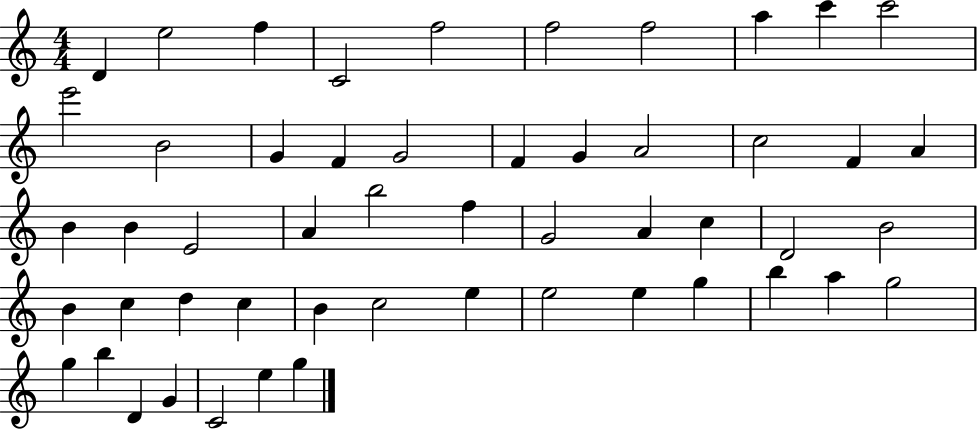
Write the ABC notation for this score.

X:1
T:
M:4/4
L:1/8
K:C
D2 e4 f2 | C4 f4 | f4 f4 | a2 c'2 c'4 |
e'4 B4 | G2 F2 G4 | F2 G2 A4 | c4 F2 A2 |
B2 B2 E4 | A2 b4 f2 | G4 A2 c2 | D4 B4 |
B2 c2 d2 c2 | B2 c4 e2 | e4 e2 g2 | b2 a2 g4 |
g2 b2 D2 G2 | C4 e2 g2 |]